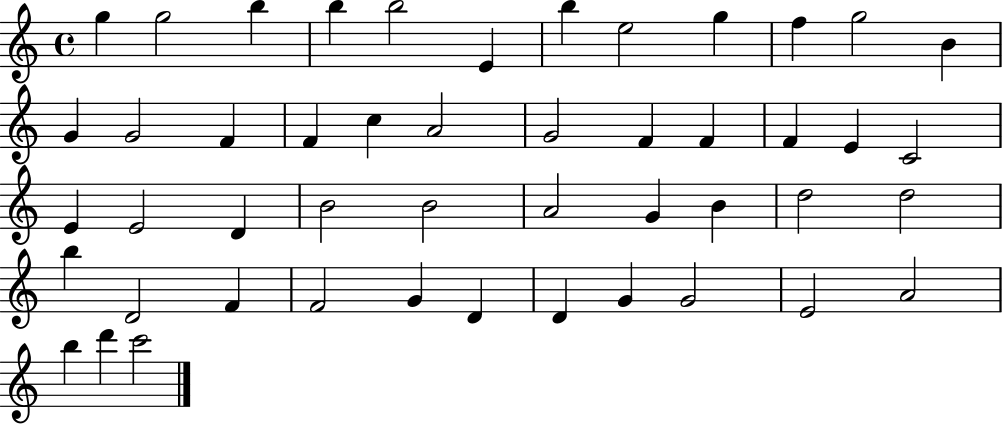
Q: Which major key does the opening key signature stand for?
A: C major